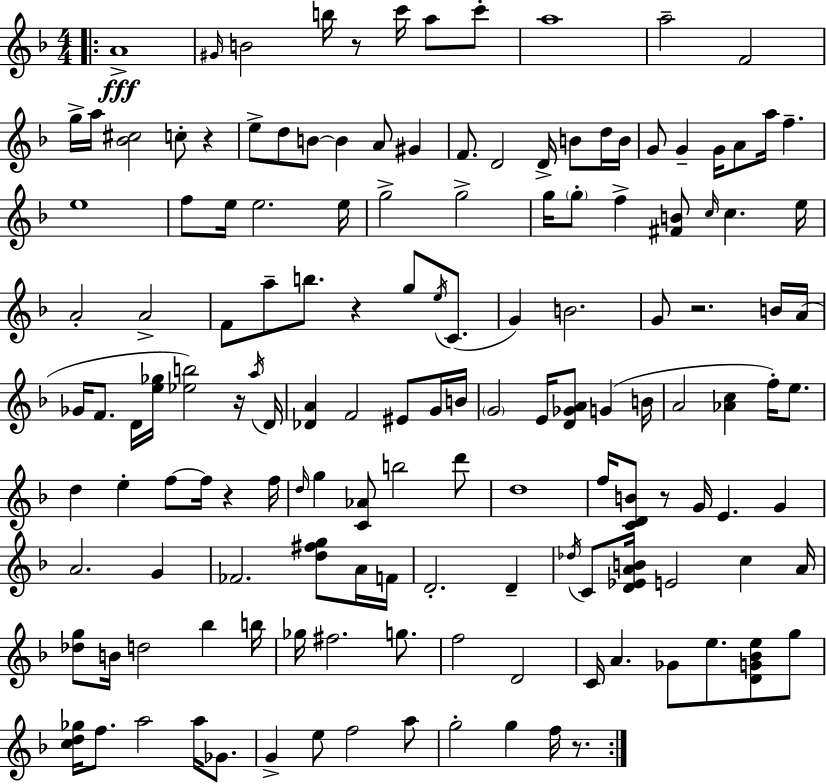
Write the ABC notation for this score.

X:1
T:
M:4/4
L:1/8
K:F
|: !fff!!accent!A8 | {^G/2} =B4 =b/2 z c'/2 a .c' | a8 | !tenuto!a4 F4 |
!accent!g/2 a/2 [B^c]4 .=c z2 | !accent!e d =B- =B2 A ^G2 | F3/2 D4 !accent!D/2 =B d/2 =B/2 | G !tenuto!G2 G/2 A a/2 !tenuto!f3 |
e8 | f e/2 e6 e/2 | !accent!g4 !accent!g4 | g/2 .g !accent!f2 [^F=B] {c/2} c3 e/2 |
.A4 !accent!A4 | F !tenuto!a =b3/2 z2 g {/e/2} (C3/2 | G2) =B6 | G z6 =B/2 (A/2 |
_G/2 F3/2 D/2 [e_g]/2 [_e=b]4) z/2 {/a/2} D/2 | [_DA]2 F4 ^E G/2 =B/2 | G4 E/2 [D_GA] (=G2 =B/2 | A4 [_Ac]2 .f/2) e3/2 |
d2 .e2 f- f/2 z2 f/2 | {d/2} g2 [C_A] =b4 d' | d8 | f/2 [CD=B] z G/2 E3 G2 |
A6 G2 | _F6 [d^fg] A/2 =F/2 | .D6 !tenuto!D2 | {/_d/2} C [=D_EA=B]/2 =E4 c2 A/2 |
[_dg] =B/2 =d4 _b2 =b/2 | _g/2 ^f6 =g3/2 | f4 D4 | C/2 A3 _G e3/2 [D=GBe] =g |
[cd_g]/2 f3/2 a4 a/2 _G3/2 | !accent!G2 e f4 a | .g4 g2 f/2 z3/2 :|